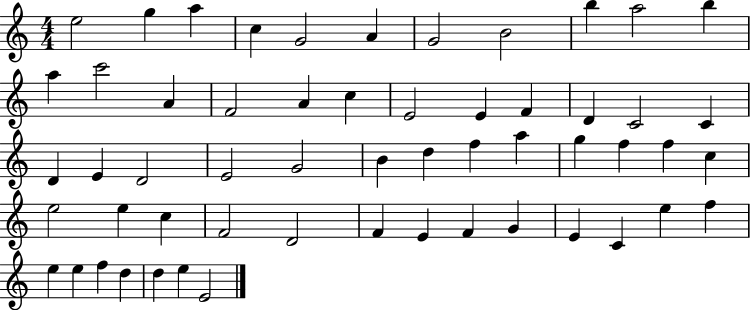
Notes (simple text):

E5/h G5/q A5/q C5/q G4/h A4/q G4/h B4/h B5/q A5/h B5/q A5/q C6/h A4/q F4/h A4/q C5/q E4/h E4/q F4/q D4/q C4/h C4/q D4/q E4/q D4/h E4/h G4/h B4/q D5/q F5/q A5/q G5/q F5/q F5/q C5/q E5/h E5/q C5/q F4/h D4/h F4/q E4/q F4/q G4/q E4/q C4/q E5/q F5/q E5/q E5/q F5/q D5/q D5/q E5/q E4/h